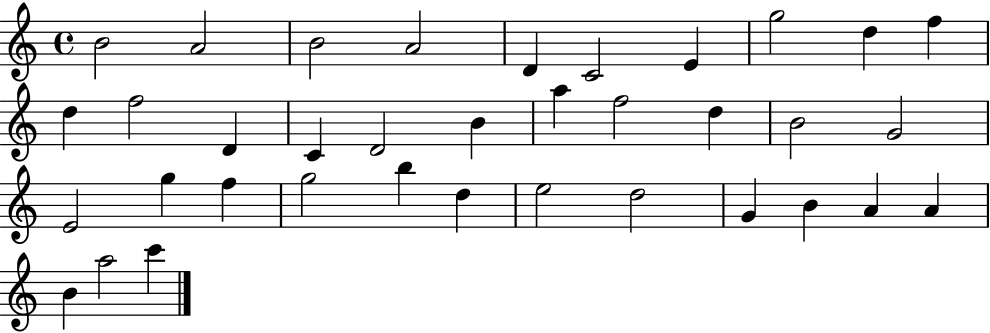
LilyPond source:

{
  \clef treble
  \time 4/4
  \defaultTimeSignature
  \key c \major
  b'2 a'2 | b'2 a'2 | d'4 c'2 e'4 | g''2 d''4 f''4 | \break d''4 f''2 d'4 | c'4 d'2 b'4 | a''4 f''2 d''4 | b'2 g'2 | \break e'2 g''4 f''4 | g''2 b''4 d''4 | e''2 d''2 | g'4 b'4 a'4 a'4 | \break b'4 a''2 c'''4 | \bar "|."
}